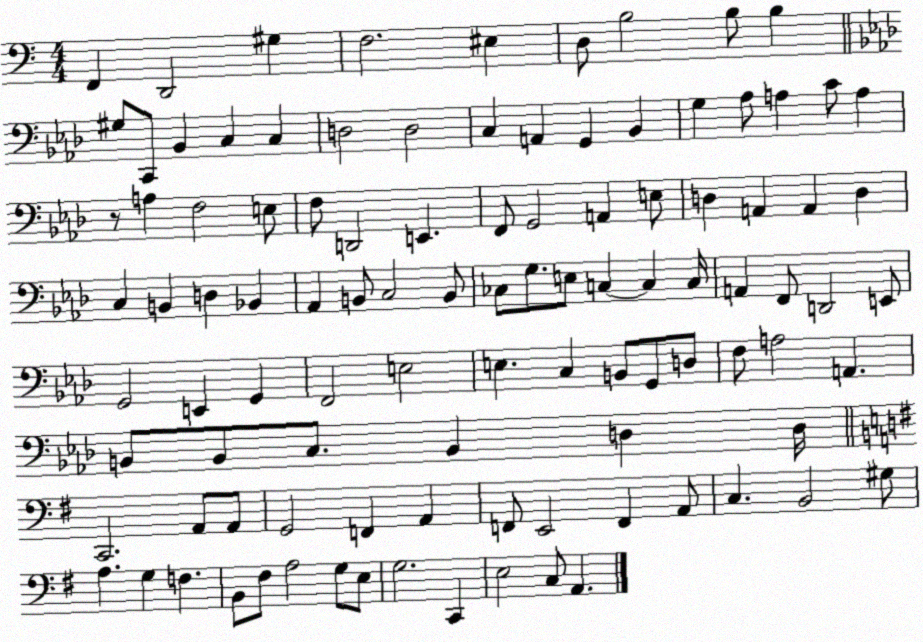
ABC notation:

X:1
T:
M:4/4
L:1/8
K:C clef=bass
F,,2 D,,4 ^G,2 | F,6 ^E,2 | D, B,4 B, B,2 ||
K:Fm clef=bass
^G, C,, B,,2 C,2 C,2 | =D,4 =D,4 | C,2 =A,,2 G,,2 B,,2 | G,2 A, =A,2 C =A,2 |
z =A,2 F,4 =E, | F, =D,,4 =E,,3 | F,, G,,4 =A,,2 =E, | =D,2 =A,,2 =A,,2 =D,2 |
C,2 =B,,2 =D,2 _B,,2 | A,,2 =B,, C,4 =B,, | _C, G,3/2 =E, =C,2- =C,2 =C,/2 | =A,,2 F,, =D,,4 =E,, |
G,,4 =E,,2 G,,2 | F,,4 =E,4 | =E,3 C,2 =B,, G,, =D, | F, =A,4 =A,,3 |
=B,, =B,, C,3/2 =B,,2 =D,2 =D,/2 ||
K:G clef=bass
C,,6 A,, A,, | G,,4 =F,,2 A,,2 | =F,, E,,4 =F,,2 A,, | C,3 B,,4 ^G, |
A,3 G,2 =F,3 | B,, F, A,4 G, E, | G,6 C,,2 | E,4 C, A,,3 |]